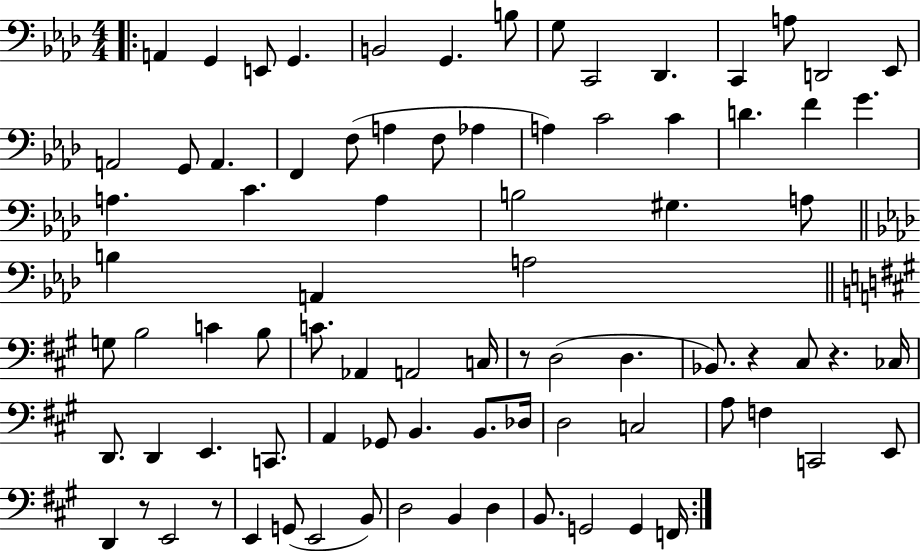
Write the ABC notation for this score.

X:1
T:
M:4/4
L:1/8
K:Ab clef=bass
|: =A,,2 G,,2 =E,, G,,3 | =B,,4 G,,3 =B, | G, C,,4 D,,3 | C,,2 =A, =D,,4 E,, |
=A,,4 G,, =A,,3 | F,,2 (F, =A,2 F, _A,2 | =A,2) C4 C2 | =D3 F2 G3 |
=A,3 C3 =A,2 | =B,4 ^G,3 =A, ||
K:Ab clef=bass
=B,2 =A,,2 =A,4 ||
K:A clef=bass
=G, B,4 =C2 B, | =C3/2 _A,,2 =A,,4 =C,/2 | z (D,4 D,3 | _B,,3/2) z2 C, z3 _C,/2 |
D,,3/2 D,,2 E,,3 =C,,3/2 | A,,2 _G,, B,,3 B,,3/2 _D,/2 | D,4 =C,4 | A, =F,2 =C,,4 E,, |
D,,2 z E,,4 z | E,,2 (=G,, E,,4 B,,) | D,4 B,,2 D,2 | B,,3/2 =G,,4 =G,,2 =F,,/2 :|